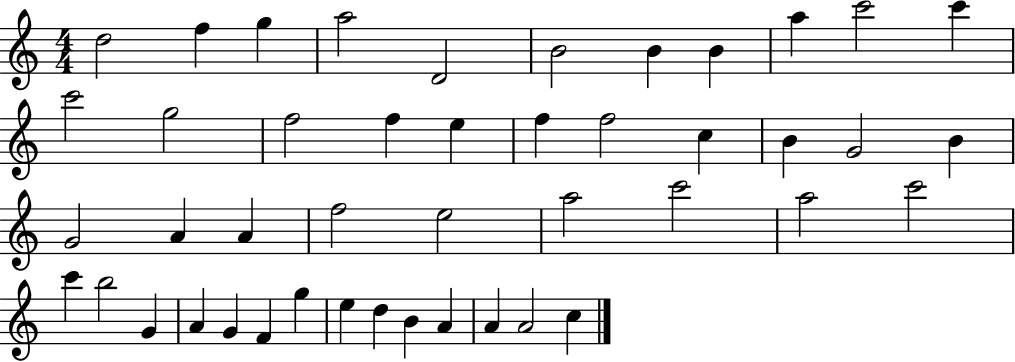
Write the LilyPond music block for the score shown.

{
  \clef treble
  \numericTimeSignature
  \time 4/4
  \key c \major
  d''2 f''4 g''4 | a''2 d'2 | b'2 b'4 b'4 | a''4 c'''2 c'''4 | \break c'''2 g''2 | f''2 f''4 e''4 | f''4 f''2 c''4 | b'4 g'2 b'4 | \break g'2 a'4 a'4 | f''2 e''2 | a''2 c'''2 | a''2 c'''2 | \break c'''4 b''2 g'4 | a'4 g'4 f'4 g''4 | e''4 d''4 b'4 a'4 | a'4 a'2 c''4 | \break \bar "|."
}